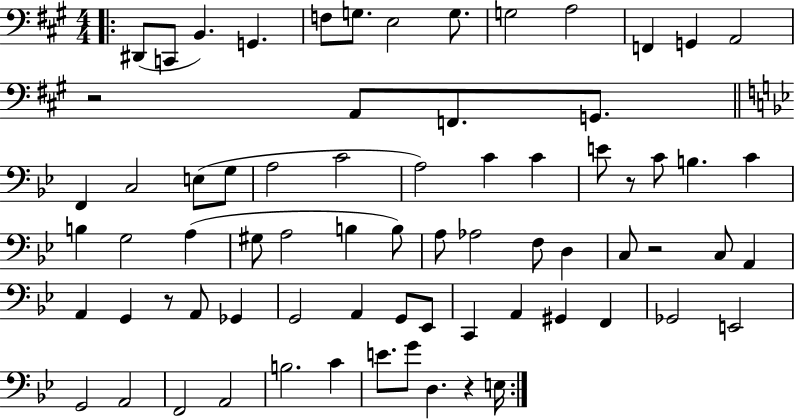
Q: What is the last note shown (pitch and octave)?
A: E3